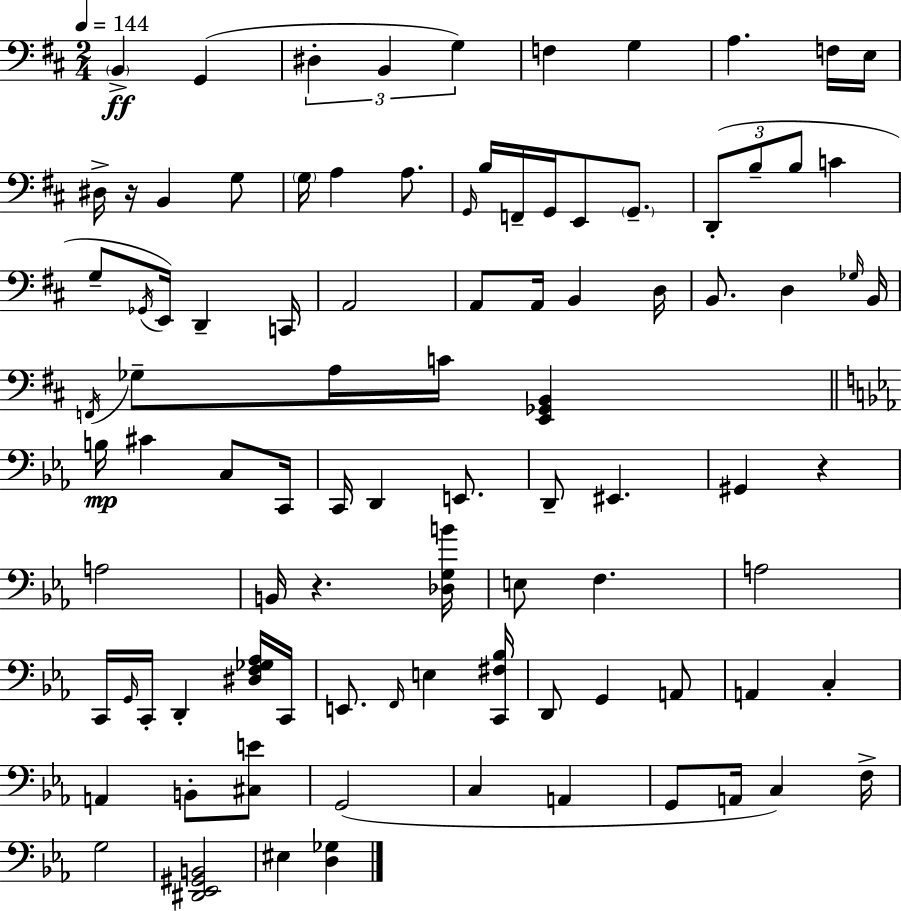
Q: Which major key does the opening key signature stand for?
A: D major